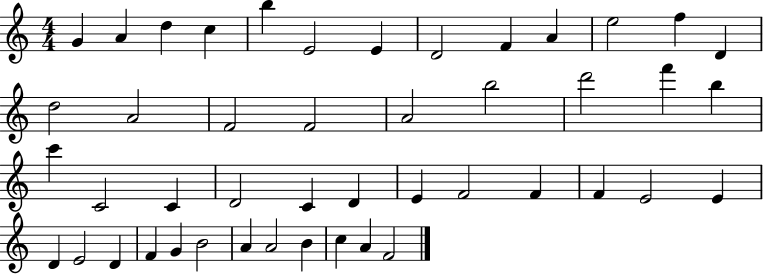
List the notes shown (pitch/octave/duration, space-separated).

G4/q A4/q D5/q C5/q B5/q E4/h E4/q D4/h F4/q A4/q E5/h F5/q D4/q D5/h A4/h F4/h F4/h A4/h B5/h D6/h F6/q B5/q C6/q C4/h C4/q D4/h C4/q D4/q E4/q F4/h F4/q F4/q E4/h E4/q D4/q E4/h D4/q F4/q G4/q B4/h A4/q A4/h B4/q C5/q A4/q F4/h